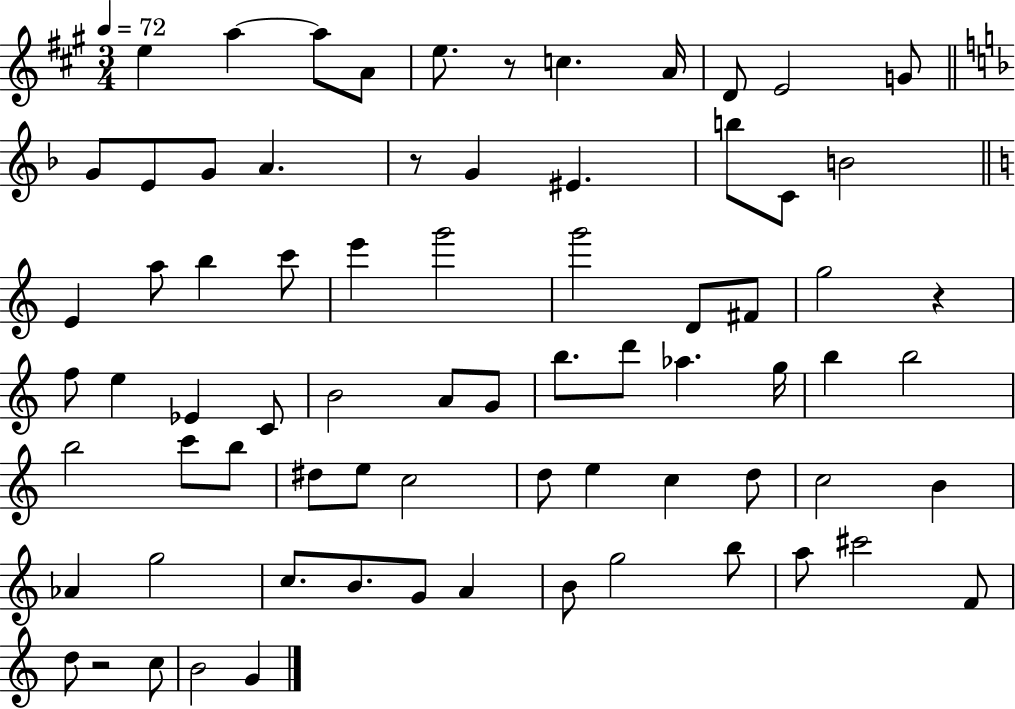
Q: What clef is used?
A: treble